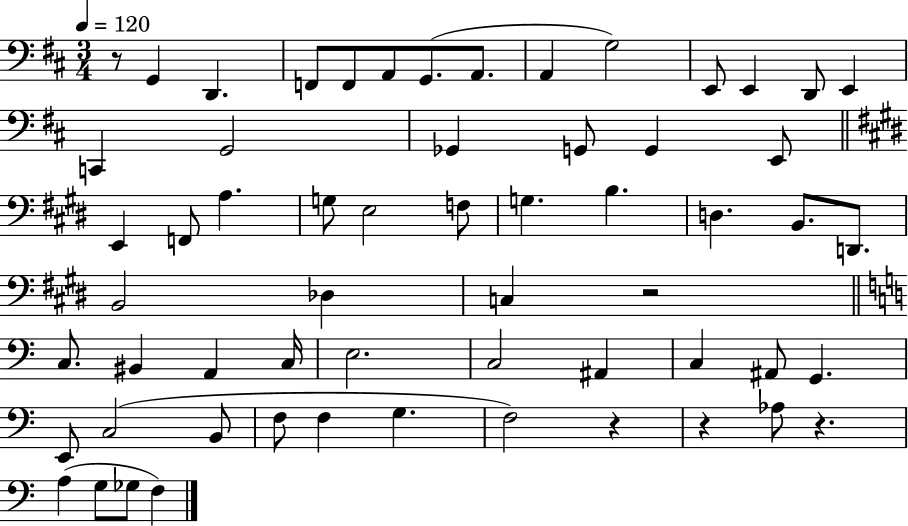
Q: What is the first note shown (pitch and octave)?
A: G2